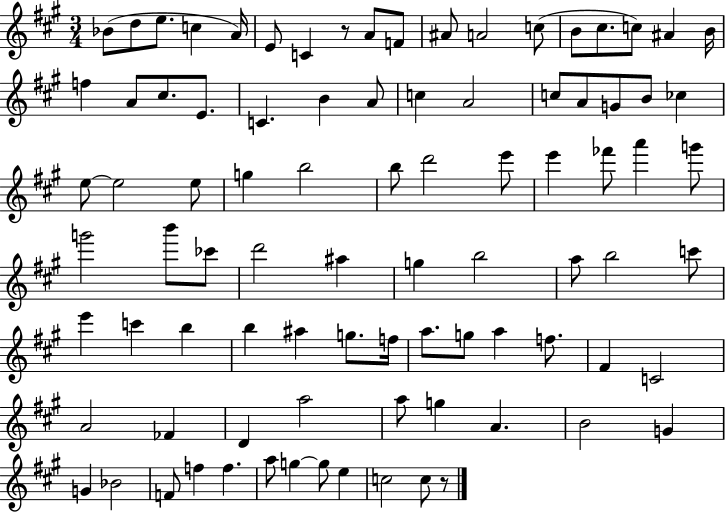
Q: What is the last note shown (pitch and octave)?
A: C5